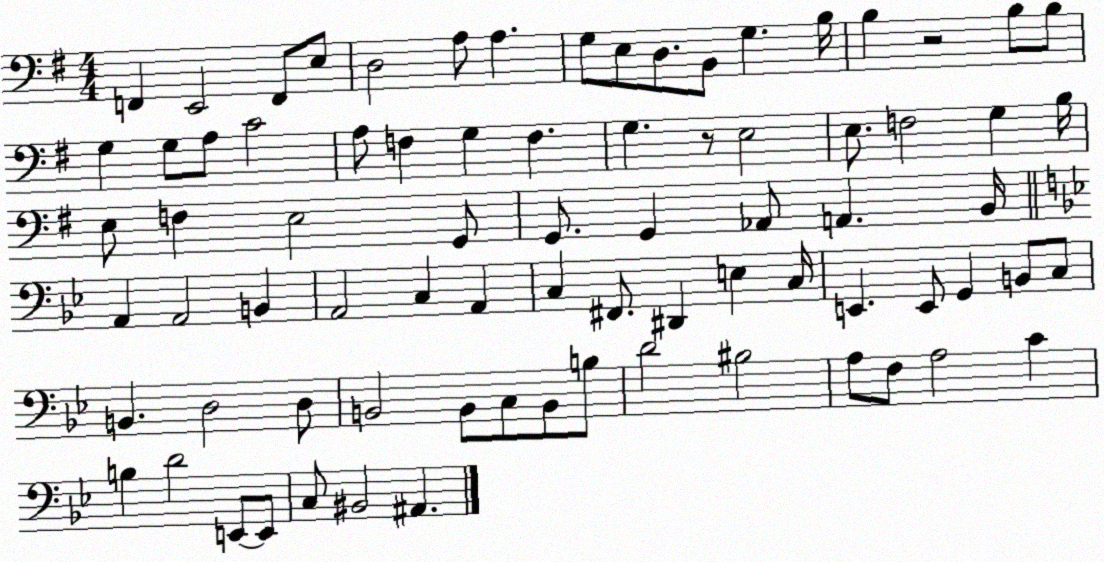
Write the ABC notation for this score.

X:1
T:
M:4/4
L:1/8
K:G clef=bass
=F,,2 E,,4 =F,, E, | D,4 A, A,3 | G, E, D,3/2 B,, G,3 B,/2 | B,2 z4 B, B, |
G,2 G, A, C4 | A, =F,2 G,2 =F,3 | G,3 z E,4 | E,3/2 =F,4 G,2 B,/2 |
E, =F,2 E,4 G,, | G,,3/2 G,,2 _A,, =A,,3 B,,/2 ||
K:Gm clef=bass
A,,2 A,,4 =B,,2 | A,,4 C,2 A,,2 | C,2 ^F,,3/2 ^D,,2 =E,2 C,/2 | =E,,3 =E,, G,,2 =B,, C, |
=B,,3 D,4 D, | =B,,4 =B,, C, =B,, =B, | D4 ^B,4 | A, F, A,4 C2 |
=B,2 D4 =E,,- =E,, | C, ^B,,4 ^A,,3 |]